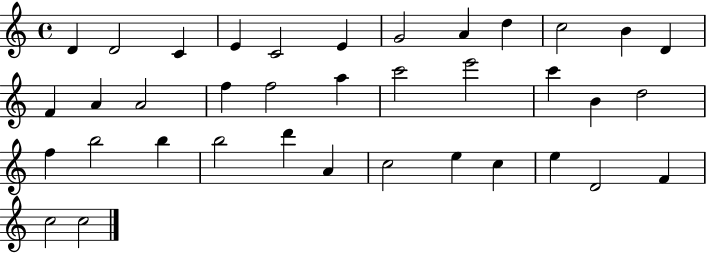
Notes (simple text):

D4/q D4/h C4/q E4/q C4/h E4/q G4/h A4/q D5/q C5/h B4/q D4/q F4/q A4/q A4/h F5/q F5/h A5/q C6/h E6/h C6/q B4/q D5/h F5/q B5/h B5/q B5/h D6/q A4/q C5/h E5/q C5/q E5/q D4/h F4/q C5/h C5/h